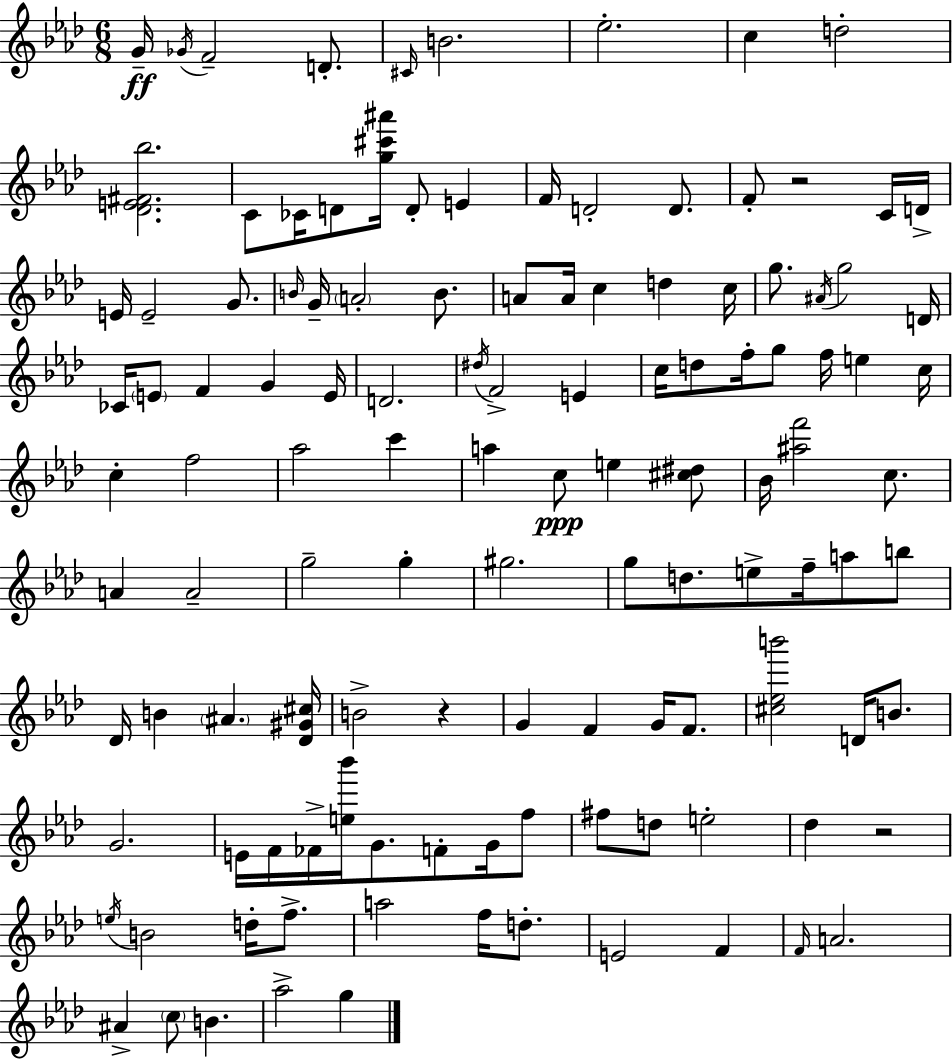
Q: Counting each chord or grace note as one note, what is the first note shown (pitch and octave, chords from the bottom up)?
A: G4